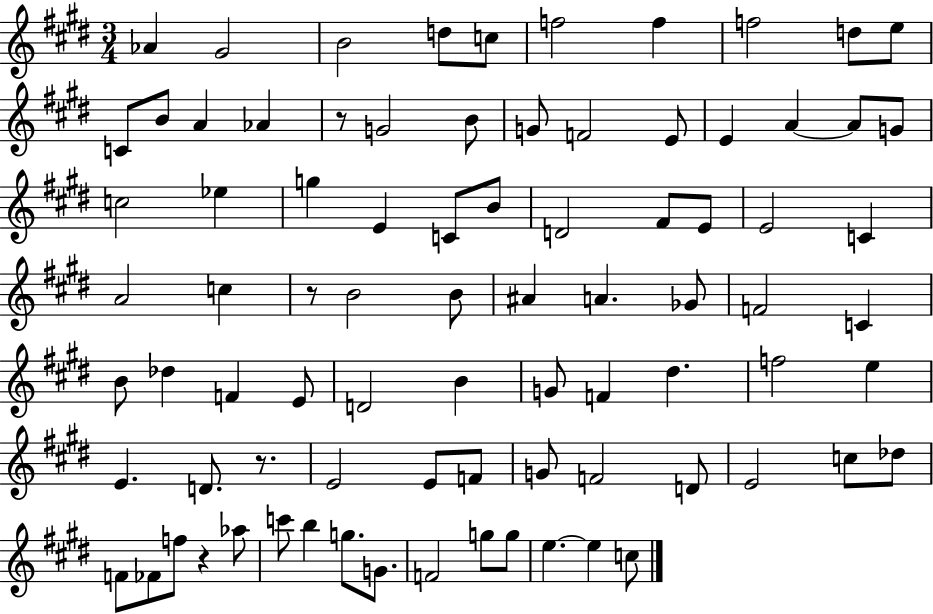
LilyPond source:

{
  \clef treble
  \numericTimeSignature
  \time 3/4
  \key e \major
  aes'4 gis'2 | b'2 d''8 c''8 | f''2 f''4 | f''2 d''8 e''8 | \break c'8 b'8 a'4 aes'4 | r8 g'2 b'8 | g'8 f'2 e'8 | e'4 a'4~ a'8 g'8 | \break c''2 ees''4 | g''4 e'4 c'8 b'8 | d'2 fis'8 e'8 | e'2 c'4 | \break a'2 c''4 | r8 b'2 b'8 | ais'4 a'4. ges'8 | f'2 c'4 | \break b'8 des''4 f'4 e'8 | d'2 b'4 | g'8 f'4 dis''4. | f''2 e''4 | \break e'4. d'8. r8. | e'2 e'8 f'8 | g'8 f'2 d'8 | e'2 c''8 des''8 | \break f'8 fes'8 f''8 r4 aes''8 | c'''8 b''4 g''8. g'8. | f'2 g''8 g''8 | e''4.~ e''4 c''8 | \break \bar "|."
}